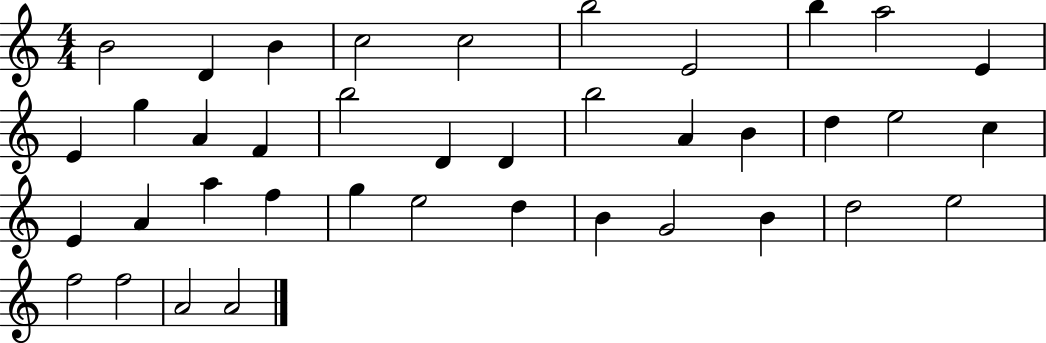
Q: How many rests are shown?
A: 0